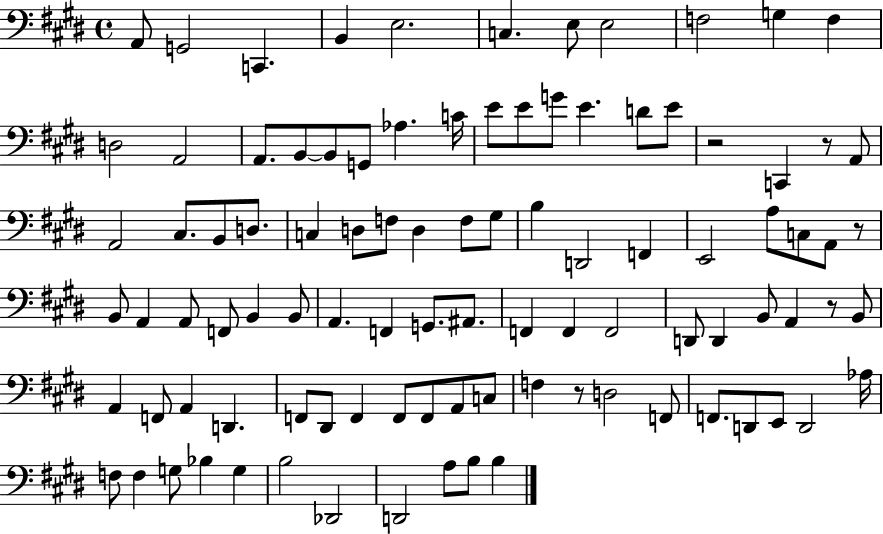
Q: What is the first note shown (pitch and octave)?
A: A2